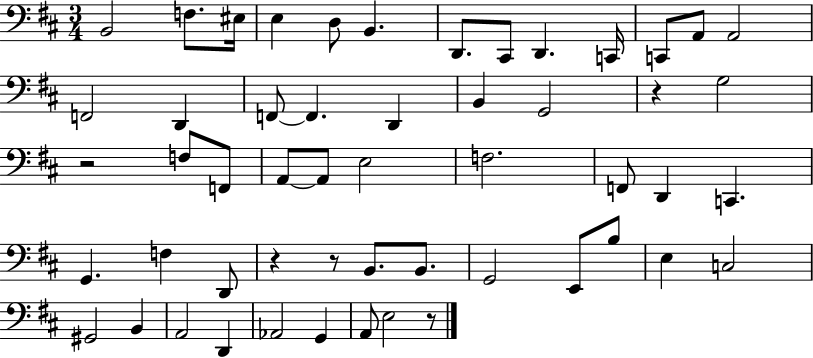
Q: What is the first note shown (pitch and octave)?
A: B2